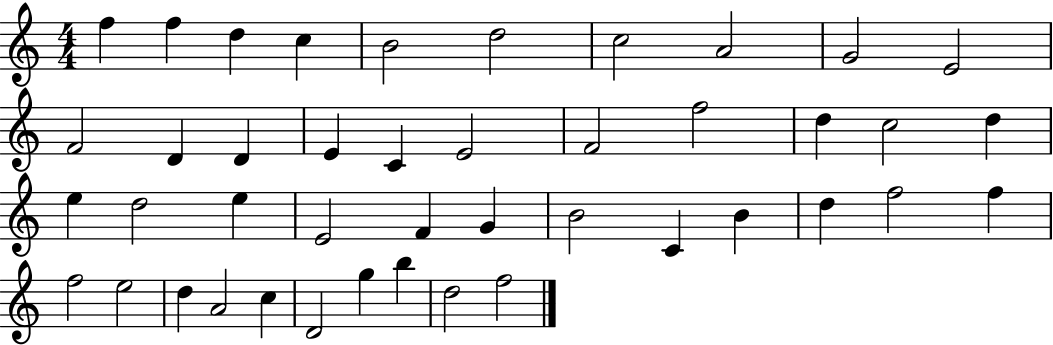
X:1
T:
M:4/4
L:1/8
K:C
f2 f2 d2 c2 | B4 d4 | c4 A4 | G4 E4 |
F4 D2 D2 | E2 C2 E4 | F4 f4 | d2 c4 d2 |
e2 d4 e2 | E4 F2 G2 | B4 C2 B2 | d2 f4 f2 |
f4 e4 | d2 A4 c2 | D4 g2 b2 | d4 f4 |]